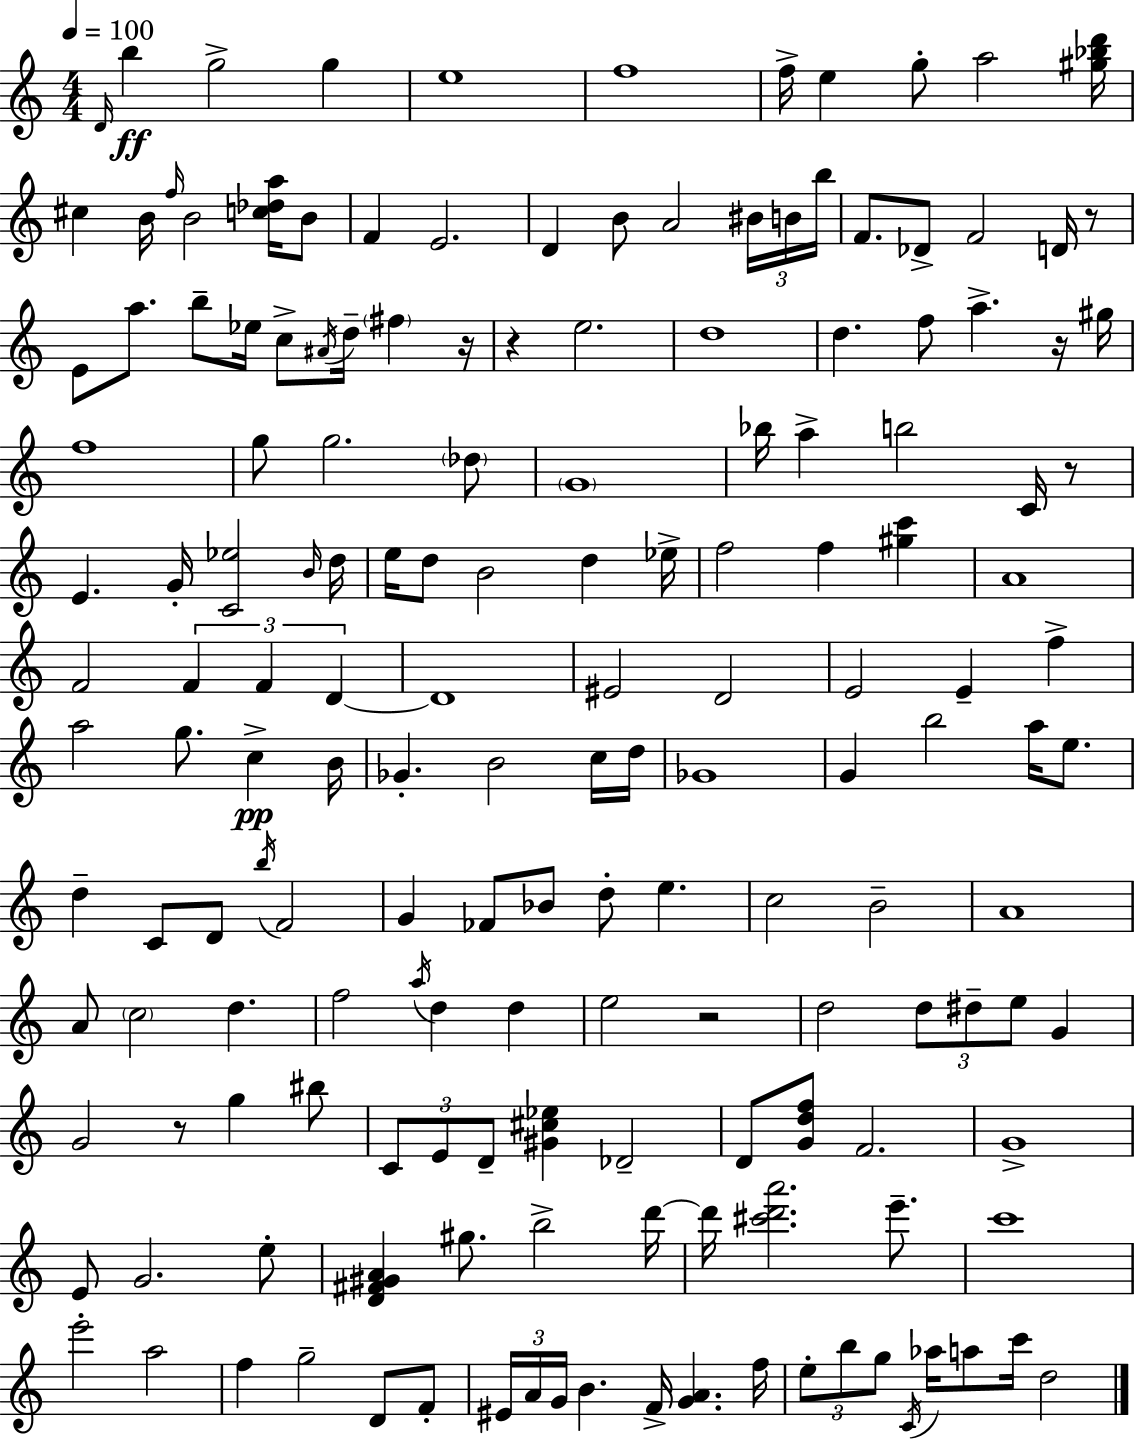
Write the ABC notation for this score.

X:1
T:
M:4/4
L:1/8
Q:1/4=100
K:C
{D/2} !ff!b2 !accent!g4 g2 | e8 | f8 | !accent!f/2 e2 .g a4 [^g_bd']/2 |
^c2 B/2 {f/2} B4 [=c_da]/2 B | F2 E6 | D2 B A4 (3^B/2 =B/2 =b/2 | F3/2 !accent!_D F4 =D/2 z |
E a3/2 !tenuto!b _e/2 !accent!c {/^A/2} !tenuto!d/2 ^f2 z/2 | z2 e6 | d8 | d3 f !accent!a3 z/2 ^g/2 |
f8 | g g6 _d | G8 | _b/2 !accent!a2 =b4 C/2 z |
E3 .G/2 [C_e]4 {B/2} d/2 | e/2 d B4 d2 !accent!_e/2 | f4 f2 [^gc']2 | A8 |
F4 (3F2 F2 D2- | D8 | ^E4 D4 | E4 !tenuto!E2 !accent!f2 |
a4 g3/2 !pp!!accent!c2 B/2 | ._G3 B4 c/2 d/2 | _G8 | G2 b4 a/2 e3/2 |
!tenuto!d2 C D {/b/2} F4 | G2 _F _B .d e3 | c4 !tenuto!B4 | A8 |
A c4 d3 | f4 {/a/2} d2 d2 | e4 z4 | d4 (3d !tenuto!^d e G2 |
G4 z g2 ^b | (3C E !tenuto!D [^G^c_e]2 !tenuto!_D4 | D [Gdf] F6 | !accent!G8 |
E G6 .e | [D^F^GA]2 ^g3/2 !accent!b4 d'/2- | d'/2 [^c'd'a']6 !tenuto!e'3/2 | c'8 |
.e'4 a4 | f2 !tenuto!g4 D .F | (3^E/2 A/2 G/2 B3 !accent!F/2 [GA]3 f/2 | (3.e b g {/C/2} _a/2 =a c'/2 d4 |]